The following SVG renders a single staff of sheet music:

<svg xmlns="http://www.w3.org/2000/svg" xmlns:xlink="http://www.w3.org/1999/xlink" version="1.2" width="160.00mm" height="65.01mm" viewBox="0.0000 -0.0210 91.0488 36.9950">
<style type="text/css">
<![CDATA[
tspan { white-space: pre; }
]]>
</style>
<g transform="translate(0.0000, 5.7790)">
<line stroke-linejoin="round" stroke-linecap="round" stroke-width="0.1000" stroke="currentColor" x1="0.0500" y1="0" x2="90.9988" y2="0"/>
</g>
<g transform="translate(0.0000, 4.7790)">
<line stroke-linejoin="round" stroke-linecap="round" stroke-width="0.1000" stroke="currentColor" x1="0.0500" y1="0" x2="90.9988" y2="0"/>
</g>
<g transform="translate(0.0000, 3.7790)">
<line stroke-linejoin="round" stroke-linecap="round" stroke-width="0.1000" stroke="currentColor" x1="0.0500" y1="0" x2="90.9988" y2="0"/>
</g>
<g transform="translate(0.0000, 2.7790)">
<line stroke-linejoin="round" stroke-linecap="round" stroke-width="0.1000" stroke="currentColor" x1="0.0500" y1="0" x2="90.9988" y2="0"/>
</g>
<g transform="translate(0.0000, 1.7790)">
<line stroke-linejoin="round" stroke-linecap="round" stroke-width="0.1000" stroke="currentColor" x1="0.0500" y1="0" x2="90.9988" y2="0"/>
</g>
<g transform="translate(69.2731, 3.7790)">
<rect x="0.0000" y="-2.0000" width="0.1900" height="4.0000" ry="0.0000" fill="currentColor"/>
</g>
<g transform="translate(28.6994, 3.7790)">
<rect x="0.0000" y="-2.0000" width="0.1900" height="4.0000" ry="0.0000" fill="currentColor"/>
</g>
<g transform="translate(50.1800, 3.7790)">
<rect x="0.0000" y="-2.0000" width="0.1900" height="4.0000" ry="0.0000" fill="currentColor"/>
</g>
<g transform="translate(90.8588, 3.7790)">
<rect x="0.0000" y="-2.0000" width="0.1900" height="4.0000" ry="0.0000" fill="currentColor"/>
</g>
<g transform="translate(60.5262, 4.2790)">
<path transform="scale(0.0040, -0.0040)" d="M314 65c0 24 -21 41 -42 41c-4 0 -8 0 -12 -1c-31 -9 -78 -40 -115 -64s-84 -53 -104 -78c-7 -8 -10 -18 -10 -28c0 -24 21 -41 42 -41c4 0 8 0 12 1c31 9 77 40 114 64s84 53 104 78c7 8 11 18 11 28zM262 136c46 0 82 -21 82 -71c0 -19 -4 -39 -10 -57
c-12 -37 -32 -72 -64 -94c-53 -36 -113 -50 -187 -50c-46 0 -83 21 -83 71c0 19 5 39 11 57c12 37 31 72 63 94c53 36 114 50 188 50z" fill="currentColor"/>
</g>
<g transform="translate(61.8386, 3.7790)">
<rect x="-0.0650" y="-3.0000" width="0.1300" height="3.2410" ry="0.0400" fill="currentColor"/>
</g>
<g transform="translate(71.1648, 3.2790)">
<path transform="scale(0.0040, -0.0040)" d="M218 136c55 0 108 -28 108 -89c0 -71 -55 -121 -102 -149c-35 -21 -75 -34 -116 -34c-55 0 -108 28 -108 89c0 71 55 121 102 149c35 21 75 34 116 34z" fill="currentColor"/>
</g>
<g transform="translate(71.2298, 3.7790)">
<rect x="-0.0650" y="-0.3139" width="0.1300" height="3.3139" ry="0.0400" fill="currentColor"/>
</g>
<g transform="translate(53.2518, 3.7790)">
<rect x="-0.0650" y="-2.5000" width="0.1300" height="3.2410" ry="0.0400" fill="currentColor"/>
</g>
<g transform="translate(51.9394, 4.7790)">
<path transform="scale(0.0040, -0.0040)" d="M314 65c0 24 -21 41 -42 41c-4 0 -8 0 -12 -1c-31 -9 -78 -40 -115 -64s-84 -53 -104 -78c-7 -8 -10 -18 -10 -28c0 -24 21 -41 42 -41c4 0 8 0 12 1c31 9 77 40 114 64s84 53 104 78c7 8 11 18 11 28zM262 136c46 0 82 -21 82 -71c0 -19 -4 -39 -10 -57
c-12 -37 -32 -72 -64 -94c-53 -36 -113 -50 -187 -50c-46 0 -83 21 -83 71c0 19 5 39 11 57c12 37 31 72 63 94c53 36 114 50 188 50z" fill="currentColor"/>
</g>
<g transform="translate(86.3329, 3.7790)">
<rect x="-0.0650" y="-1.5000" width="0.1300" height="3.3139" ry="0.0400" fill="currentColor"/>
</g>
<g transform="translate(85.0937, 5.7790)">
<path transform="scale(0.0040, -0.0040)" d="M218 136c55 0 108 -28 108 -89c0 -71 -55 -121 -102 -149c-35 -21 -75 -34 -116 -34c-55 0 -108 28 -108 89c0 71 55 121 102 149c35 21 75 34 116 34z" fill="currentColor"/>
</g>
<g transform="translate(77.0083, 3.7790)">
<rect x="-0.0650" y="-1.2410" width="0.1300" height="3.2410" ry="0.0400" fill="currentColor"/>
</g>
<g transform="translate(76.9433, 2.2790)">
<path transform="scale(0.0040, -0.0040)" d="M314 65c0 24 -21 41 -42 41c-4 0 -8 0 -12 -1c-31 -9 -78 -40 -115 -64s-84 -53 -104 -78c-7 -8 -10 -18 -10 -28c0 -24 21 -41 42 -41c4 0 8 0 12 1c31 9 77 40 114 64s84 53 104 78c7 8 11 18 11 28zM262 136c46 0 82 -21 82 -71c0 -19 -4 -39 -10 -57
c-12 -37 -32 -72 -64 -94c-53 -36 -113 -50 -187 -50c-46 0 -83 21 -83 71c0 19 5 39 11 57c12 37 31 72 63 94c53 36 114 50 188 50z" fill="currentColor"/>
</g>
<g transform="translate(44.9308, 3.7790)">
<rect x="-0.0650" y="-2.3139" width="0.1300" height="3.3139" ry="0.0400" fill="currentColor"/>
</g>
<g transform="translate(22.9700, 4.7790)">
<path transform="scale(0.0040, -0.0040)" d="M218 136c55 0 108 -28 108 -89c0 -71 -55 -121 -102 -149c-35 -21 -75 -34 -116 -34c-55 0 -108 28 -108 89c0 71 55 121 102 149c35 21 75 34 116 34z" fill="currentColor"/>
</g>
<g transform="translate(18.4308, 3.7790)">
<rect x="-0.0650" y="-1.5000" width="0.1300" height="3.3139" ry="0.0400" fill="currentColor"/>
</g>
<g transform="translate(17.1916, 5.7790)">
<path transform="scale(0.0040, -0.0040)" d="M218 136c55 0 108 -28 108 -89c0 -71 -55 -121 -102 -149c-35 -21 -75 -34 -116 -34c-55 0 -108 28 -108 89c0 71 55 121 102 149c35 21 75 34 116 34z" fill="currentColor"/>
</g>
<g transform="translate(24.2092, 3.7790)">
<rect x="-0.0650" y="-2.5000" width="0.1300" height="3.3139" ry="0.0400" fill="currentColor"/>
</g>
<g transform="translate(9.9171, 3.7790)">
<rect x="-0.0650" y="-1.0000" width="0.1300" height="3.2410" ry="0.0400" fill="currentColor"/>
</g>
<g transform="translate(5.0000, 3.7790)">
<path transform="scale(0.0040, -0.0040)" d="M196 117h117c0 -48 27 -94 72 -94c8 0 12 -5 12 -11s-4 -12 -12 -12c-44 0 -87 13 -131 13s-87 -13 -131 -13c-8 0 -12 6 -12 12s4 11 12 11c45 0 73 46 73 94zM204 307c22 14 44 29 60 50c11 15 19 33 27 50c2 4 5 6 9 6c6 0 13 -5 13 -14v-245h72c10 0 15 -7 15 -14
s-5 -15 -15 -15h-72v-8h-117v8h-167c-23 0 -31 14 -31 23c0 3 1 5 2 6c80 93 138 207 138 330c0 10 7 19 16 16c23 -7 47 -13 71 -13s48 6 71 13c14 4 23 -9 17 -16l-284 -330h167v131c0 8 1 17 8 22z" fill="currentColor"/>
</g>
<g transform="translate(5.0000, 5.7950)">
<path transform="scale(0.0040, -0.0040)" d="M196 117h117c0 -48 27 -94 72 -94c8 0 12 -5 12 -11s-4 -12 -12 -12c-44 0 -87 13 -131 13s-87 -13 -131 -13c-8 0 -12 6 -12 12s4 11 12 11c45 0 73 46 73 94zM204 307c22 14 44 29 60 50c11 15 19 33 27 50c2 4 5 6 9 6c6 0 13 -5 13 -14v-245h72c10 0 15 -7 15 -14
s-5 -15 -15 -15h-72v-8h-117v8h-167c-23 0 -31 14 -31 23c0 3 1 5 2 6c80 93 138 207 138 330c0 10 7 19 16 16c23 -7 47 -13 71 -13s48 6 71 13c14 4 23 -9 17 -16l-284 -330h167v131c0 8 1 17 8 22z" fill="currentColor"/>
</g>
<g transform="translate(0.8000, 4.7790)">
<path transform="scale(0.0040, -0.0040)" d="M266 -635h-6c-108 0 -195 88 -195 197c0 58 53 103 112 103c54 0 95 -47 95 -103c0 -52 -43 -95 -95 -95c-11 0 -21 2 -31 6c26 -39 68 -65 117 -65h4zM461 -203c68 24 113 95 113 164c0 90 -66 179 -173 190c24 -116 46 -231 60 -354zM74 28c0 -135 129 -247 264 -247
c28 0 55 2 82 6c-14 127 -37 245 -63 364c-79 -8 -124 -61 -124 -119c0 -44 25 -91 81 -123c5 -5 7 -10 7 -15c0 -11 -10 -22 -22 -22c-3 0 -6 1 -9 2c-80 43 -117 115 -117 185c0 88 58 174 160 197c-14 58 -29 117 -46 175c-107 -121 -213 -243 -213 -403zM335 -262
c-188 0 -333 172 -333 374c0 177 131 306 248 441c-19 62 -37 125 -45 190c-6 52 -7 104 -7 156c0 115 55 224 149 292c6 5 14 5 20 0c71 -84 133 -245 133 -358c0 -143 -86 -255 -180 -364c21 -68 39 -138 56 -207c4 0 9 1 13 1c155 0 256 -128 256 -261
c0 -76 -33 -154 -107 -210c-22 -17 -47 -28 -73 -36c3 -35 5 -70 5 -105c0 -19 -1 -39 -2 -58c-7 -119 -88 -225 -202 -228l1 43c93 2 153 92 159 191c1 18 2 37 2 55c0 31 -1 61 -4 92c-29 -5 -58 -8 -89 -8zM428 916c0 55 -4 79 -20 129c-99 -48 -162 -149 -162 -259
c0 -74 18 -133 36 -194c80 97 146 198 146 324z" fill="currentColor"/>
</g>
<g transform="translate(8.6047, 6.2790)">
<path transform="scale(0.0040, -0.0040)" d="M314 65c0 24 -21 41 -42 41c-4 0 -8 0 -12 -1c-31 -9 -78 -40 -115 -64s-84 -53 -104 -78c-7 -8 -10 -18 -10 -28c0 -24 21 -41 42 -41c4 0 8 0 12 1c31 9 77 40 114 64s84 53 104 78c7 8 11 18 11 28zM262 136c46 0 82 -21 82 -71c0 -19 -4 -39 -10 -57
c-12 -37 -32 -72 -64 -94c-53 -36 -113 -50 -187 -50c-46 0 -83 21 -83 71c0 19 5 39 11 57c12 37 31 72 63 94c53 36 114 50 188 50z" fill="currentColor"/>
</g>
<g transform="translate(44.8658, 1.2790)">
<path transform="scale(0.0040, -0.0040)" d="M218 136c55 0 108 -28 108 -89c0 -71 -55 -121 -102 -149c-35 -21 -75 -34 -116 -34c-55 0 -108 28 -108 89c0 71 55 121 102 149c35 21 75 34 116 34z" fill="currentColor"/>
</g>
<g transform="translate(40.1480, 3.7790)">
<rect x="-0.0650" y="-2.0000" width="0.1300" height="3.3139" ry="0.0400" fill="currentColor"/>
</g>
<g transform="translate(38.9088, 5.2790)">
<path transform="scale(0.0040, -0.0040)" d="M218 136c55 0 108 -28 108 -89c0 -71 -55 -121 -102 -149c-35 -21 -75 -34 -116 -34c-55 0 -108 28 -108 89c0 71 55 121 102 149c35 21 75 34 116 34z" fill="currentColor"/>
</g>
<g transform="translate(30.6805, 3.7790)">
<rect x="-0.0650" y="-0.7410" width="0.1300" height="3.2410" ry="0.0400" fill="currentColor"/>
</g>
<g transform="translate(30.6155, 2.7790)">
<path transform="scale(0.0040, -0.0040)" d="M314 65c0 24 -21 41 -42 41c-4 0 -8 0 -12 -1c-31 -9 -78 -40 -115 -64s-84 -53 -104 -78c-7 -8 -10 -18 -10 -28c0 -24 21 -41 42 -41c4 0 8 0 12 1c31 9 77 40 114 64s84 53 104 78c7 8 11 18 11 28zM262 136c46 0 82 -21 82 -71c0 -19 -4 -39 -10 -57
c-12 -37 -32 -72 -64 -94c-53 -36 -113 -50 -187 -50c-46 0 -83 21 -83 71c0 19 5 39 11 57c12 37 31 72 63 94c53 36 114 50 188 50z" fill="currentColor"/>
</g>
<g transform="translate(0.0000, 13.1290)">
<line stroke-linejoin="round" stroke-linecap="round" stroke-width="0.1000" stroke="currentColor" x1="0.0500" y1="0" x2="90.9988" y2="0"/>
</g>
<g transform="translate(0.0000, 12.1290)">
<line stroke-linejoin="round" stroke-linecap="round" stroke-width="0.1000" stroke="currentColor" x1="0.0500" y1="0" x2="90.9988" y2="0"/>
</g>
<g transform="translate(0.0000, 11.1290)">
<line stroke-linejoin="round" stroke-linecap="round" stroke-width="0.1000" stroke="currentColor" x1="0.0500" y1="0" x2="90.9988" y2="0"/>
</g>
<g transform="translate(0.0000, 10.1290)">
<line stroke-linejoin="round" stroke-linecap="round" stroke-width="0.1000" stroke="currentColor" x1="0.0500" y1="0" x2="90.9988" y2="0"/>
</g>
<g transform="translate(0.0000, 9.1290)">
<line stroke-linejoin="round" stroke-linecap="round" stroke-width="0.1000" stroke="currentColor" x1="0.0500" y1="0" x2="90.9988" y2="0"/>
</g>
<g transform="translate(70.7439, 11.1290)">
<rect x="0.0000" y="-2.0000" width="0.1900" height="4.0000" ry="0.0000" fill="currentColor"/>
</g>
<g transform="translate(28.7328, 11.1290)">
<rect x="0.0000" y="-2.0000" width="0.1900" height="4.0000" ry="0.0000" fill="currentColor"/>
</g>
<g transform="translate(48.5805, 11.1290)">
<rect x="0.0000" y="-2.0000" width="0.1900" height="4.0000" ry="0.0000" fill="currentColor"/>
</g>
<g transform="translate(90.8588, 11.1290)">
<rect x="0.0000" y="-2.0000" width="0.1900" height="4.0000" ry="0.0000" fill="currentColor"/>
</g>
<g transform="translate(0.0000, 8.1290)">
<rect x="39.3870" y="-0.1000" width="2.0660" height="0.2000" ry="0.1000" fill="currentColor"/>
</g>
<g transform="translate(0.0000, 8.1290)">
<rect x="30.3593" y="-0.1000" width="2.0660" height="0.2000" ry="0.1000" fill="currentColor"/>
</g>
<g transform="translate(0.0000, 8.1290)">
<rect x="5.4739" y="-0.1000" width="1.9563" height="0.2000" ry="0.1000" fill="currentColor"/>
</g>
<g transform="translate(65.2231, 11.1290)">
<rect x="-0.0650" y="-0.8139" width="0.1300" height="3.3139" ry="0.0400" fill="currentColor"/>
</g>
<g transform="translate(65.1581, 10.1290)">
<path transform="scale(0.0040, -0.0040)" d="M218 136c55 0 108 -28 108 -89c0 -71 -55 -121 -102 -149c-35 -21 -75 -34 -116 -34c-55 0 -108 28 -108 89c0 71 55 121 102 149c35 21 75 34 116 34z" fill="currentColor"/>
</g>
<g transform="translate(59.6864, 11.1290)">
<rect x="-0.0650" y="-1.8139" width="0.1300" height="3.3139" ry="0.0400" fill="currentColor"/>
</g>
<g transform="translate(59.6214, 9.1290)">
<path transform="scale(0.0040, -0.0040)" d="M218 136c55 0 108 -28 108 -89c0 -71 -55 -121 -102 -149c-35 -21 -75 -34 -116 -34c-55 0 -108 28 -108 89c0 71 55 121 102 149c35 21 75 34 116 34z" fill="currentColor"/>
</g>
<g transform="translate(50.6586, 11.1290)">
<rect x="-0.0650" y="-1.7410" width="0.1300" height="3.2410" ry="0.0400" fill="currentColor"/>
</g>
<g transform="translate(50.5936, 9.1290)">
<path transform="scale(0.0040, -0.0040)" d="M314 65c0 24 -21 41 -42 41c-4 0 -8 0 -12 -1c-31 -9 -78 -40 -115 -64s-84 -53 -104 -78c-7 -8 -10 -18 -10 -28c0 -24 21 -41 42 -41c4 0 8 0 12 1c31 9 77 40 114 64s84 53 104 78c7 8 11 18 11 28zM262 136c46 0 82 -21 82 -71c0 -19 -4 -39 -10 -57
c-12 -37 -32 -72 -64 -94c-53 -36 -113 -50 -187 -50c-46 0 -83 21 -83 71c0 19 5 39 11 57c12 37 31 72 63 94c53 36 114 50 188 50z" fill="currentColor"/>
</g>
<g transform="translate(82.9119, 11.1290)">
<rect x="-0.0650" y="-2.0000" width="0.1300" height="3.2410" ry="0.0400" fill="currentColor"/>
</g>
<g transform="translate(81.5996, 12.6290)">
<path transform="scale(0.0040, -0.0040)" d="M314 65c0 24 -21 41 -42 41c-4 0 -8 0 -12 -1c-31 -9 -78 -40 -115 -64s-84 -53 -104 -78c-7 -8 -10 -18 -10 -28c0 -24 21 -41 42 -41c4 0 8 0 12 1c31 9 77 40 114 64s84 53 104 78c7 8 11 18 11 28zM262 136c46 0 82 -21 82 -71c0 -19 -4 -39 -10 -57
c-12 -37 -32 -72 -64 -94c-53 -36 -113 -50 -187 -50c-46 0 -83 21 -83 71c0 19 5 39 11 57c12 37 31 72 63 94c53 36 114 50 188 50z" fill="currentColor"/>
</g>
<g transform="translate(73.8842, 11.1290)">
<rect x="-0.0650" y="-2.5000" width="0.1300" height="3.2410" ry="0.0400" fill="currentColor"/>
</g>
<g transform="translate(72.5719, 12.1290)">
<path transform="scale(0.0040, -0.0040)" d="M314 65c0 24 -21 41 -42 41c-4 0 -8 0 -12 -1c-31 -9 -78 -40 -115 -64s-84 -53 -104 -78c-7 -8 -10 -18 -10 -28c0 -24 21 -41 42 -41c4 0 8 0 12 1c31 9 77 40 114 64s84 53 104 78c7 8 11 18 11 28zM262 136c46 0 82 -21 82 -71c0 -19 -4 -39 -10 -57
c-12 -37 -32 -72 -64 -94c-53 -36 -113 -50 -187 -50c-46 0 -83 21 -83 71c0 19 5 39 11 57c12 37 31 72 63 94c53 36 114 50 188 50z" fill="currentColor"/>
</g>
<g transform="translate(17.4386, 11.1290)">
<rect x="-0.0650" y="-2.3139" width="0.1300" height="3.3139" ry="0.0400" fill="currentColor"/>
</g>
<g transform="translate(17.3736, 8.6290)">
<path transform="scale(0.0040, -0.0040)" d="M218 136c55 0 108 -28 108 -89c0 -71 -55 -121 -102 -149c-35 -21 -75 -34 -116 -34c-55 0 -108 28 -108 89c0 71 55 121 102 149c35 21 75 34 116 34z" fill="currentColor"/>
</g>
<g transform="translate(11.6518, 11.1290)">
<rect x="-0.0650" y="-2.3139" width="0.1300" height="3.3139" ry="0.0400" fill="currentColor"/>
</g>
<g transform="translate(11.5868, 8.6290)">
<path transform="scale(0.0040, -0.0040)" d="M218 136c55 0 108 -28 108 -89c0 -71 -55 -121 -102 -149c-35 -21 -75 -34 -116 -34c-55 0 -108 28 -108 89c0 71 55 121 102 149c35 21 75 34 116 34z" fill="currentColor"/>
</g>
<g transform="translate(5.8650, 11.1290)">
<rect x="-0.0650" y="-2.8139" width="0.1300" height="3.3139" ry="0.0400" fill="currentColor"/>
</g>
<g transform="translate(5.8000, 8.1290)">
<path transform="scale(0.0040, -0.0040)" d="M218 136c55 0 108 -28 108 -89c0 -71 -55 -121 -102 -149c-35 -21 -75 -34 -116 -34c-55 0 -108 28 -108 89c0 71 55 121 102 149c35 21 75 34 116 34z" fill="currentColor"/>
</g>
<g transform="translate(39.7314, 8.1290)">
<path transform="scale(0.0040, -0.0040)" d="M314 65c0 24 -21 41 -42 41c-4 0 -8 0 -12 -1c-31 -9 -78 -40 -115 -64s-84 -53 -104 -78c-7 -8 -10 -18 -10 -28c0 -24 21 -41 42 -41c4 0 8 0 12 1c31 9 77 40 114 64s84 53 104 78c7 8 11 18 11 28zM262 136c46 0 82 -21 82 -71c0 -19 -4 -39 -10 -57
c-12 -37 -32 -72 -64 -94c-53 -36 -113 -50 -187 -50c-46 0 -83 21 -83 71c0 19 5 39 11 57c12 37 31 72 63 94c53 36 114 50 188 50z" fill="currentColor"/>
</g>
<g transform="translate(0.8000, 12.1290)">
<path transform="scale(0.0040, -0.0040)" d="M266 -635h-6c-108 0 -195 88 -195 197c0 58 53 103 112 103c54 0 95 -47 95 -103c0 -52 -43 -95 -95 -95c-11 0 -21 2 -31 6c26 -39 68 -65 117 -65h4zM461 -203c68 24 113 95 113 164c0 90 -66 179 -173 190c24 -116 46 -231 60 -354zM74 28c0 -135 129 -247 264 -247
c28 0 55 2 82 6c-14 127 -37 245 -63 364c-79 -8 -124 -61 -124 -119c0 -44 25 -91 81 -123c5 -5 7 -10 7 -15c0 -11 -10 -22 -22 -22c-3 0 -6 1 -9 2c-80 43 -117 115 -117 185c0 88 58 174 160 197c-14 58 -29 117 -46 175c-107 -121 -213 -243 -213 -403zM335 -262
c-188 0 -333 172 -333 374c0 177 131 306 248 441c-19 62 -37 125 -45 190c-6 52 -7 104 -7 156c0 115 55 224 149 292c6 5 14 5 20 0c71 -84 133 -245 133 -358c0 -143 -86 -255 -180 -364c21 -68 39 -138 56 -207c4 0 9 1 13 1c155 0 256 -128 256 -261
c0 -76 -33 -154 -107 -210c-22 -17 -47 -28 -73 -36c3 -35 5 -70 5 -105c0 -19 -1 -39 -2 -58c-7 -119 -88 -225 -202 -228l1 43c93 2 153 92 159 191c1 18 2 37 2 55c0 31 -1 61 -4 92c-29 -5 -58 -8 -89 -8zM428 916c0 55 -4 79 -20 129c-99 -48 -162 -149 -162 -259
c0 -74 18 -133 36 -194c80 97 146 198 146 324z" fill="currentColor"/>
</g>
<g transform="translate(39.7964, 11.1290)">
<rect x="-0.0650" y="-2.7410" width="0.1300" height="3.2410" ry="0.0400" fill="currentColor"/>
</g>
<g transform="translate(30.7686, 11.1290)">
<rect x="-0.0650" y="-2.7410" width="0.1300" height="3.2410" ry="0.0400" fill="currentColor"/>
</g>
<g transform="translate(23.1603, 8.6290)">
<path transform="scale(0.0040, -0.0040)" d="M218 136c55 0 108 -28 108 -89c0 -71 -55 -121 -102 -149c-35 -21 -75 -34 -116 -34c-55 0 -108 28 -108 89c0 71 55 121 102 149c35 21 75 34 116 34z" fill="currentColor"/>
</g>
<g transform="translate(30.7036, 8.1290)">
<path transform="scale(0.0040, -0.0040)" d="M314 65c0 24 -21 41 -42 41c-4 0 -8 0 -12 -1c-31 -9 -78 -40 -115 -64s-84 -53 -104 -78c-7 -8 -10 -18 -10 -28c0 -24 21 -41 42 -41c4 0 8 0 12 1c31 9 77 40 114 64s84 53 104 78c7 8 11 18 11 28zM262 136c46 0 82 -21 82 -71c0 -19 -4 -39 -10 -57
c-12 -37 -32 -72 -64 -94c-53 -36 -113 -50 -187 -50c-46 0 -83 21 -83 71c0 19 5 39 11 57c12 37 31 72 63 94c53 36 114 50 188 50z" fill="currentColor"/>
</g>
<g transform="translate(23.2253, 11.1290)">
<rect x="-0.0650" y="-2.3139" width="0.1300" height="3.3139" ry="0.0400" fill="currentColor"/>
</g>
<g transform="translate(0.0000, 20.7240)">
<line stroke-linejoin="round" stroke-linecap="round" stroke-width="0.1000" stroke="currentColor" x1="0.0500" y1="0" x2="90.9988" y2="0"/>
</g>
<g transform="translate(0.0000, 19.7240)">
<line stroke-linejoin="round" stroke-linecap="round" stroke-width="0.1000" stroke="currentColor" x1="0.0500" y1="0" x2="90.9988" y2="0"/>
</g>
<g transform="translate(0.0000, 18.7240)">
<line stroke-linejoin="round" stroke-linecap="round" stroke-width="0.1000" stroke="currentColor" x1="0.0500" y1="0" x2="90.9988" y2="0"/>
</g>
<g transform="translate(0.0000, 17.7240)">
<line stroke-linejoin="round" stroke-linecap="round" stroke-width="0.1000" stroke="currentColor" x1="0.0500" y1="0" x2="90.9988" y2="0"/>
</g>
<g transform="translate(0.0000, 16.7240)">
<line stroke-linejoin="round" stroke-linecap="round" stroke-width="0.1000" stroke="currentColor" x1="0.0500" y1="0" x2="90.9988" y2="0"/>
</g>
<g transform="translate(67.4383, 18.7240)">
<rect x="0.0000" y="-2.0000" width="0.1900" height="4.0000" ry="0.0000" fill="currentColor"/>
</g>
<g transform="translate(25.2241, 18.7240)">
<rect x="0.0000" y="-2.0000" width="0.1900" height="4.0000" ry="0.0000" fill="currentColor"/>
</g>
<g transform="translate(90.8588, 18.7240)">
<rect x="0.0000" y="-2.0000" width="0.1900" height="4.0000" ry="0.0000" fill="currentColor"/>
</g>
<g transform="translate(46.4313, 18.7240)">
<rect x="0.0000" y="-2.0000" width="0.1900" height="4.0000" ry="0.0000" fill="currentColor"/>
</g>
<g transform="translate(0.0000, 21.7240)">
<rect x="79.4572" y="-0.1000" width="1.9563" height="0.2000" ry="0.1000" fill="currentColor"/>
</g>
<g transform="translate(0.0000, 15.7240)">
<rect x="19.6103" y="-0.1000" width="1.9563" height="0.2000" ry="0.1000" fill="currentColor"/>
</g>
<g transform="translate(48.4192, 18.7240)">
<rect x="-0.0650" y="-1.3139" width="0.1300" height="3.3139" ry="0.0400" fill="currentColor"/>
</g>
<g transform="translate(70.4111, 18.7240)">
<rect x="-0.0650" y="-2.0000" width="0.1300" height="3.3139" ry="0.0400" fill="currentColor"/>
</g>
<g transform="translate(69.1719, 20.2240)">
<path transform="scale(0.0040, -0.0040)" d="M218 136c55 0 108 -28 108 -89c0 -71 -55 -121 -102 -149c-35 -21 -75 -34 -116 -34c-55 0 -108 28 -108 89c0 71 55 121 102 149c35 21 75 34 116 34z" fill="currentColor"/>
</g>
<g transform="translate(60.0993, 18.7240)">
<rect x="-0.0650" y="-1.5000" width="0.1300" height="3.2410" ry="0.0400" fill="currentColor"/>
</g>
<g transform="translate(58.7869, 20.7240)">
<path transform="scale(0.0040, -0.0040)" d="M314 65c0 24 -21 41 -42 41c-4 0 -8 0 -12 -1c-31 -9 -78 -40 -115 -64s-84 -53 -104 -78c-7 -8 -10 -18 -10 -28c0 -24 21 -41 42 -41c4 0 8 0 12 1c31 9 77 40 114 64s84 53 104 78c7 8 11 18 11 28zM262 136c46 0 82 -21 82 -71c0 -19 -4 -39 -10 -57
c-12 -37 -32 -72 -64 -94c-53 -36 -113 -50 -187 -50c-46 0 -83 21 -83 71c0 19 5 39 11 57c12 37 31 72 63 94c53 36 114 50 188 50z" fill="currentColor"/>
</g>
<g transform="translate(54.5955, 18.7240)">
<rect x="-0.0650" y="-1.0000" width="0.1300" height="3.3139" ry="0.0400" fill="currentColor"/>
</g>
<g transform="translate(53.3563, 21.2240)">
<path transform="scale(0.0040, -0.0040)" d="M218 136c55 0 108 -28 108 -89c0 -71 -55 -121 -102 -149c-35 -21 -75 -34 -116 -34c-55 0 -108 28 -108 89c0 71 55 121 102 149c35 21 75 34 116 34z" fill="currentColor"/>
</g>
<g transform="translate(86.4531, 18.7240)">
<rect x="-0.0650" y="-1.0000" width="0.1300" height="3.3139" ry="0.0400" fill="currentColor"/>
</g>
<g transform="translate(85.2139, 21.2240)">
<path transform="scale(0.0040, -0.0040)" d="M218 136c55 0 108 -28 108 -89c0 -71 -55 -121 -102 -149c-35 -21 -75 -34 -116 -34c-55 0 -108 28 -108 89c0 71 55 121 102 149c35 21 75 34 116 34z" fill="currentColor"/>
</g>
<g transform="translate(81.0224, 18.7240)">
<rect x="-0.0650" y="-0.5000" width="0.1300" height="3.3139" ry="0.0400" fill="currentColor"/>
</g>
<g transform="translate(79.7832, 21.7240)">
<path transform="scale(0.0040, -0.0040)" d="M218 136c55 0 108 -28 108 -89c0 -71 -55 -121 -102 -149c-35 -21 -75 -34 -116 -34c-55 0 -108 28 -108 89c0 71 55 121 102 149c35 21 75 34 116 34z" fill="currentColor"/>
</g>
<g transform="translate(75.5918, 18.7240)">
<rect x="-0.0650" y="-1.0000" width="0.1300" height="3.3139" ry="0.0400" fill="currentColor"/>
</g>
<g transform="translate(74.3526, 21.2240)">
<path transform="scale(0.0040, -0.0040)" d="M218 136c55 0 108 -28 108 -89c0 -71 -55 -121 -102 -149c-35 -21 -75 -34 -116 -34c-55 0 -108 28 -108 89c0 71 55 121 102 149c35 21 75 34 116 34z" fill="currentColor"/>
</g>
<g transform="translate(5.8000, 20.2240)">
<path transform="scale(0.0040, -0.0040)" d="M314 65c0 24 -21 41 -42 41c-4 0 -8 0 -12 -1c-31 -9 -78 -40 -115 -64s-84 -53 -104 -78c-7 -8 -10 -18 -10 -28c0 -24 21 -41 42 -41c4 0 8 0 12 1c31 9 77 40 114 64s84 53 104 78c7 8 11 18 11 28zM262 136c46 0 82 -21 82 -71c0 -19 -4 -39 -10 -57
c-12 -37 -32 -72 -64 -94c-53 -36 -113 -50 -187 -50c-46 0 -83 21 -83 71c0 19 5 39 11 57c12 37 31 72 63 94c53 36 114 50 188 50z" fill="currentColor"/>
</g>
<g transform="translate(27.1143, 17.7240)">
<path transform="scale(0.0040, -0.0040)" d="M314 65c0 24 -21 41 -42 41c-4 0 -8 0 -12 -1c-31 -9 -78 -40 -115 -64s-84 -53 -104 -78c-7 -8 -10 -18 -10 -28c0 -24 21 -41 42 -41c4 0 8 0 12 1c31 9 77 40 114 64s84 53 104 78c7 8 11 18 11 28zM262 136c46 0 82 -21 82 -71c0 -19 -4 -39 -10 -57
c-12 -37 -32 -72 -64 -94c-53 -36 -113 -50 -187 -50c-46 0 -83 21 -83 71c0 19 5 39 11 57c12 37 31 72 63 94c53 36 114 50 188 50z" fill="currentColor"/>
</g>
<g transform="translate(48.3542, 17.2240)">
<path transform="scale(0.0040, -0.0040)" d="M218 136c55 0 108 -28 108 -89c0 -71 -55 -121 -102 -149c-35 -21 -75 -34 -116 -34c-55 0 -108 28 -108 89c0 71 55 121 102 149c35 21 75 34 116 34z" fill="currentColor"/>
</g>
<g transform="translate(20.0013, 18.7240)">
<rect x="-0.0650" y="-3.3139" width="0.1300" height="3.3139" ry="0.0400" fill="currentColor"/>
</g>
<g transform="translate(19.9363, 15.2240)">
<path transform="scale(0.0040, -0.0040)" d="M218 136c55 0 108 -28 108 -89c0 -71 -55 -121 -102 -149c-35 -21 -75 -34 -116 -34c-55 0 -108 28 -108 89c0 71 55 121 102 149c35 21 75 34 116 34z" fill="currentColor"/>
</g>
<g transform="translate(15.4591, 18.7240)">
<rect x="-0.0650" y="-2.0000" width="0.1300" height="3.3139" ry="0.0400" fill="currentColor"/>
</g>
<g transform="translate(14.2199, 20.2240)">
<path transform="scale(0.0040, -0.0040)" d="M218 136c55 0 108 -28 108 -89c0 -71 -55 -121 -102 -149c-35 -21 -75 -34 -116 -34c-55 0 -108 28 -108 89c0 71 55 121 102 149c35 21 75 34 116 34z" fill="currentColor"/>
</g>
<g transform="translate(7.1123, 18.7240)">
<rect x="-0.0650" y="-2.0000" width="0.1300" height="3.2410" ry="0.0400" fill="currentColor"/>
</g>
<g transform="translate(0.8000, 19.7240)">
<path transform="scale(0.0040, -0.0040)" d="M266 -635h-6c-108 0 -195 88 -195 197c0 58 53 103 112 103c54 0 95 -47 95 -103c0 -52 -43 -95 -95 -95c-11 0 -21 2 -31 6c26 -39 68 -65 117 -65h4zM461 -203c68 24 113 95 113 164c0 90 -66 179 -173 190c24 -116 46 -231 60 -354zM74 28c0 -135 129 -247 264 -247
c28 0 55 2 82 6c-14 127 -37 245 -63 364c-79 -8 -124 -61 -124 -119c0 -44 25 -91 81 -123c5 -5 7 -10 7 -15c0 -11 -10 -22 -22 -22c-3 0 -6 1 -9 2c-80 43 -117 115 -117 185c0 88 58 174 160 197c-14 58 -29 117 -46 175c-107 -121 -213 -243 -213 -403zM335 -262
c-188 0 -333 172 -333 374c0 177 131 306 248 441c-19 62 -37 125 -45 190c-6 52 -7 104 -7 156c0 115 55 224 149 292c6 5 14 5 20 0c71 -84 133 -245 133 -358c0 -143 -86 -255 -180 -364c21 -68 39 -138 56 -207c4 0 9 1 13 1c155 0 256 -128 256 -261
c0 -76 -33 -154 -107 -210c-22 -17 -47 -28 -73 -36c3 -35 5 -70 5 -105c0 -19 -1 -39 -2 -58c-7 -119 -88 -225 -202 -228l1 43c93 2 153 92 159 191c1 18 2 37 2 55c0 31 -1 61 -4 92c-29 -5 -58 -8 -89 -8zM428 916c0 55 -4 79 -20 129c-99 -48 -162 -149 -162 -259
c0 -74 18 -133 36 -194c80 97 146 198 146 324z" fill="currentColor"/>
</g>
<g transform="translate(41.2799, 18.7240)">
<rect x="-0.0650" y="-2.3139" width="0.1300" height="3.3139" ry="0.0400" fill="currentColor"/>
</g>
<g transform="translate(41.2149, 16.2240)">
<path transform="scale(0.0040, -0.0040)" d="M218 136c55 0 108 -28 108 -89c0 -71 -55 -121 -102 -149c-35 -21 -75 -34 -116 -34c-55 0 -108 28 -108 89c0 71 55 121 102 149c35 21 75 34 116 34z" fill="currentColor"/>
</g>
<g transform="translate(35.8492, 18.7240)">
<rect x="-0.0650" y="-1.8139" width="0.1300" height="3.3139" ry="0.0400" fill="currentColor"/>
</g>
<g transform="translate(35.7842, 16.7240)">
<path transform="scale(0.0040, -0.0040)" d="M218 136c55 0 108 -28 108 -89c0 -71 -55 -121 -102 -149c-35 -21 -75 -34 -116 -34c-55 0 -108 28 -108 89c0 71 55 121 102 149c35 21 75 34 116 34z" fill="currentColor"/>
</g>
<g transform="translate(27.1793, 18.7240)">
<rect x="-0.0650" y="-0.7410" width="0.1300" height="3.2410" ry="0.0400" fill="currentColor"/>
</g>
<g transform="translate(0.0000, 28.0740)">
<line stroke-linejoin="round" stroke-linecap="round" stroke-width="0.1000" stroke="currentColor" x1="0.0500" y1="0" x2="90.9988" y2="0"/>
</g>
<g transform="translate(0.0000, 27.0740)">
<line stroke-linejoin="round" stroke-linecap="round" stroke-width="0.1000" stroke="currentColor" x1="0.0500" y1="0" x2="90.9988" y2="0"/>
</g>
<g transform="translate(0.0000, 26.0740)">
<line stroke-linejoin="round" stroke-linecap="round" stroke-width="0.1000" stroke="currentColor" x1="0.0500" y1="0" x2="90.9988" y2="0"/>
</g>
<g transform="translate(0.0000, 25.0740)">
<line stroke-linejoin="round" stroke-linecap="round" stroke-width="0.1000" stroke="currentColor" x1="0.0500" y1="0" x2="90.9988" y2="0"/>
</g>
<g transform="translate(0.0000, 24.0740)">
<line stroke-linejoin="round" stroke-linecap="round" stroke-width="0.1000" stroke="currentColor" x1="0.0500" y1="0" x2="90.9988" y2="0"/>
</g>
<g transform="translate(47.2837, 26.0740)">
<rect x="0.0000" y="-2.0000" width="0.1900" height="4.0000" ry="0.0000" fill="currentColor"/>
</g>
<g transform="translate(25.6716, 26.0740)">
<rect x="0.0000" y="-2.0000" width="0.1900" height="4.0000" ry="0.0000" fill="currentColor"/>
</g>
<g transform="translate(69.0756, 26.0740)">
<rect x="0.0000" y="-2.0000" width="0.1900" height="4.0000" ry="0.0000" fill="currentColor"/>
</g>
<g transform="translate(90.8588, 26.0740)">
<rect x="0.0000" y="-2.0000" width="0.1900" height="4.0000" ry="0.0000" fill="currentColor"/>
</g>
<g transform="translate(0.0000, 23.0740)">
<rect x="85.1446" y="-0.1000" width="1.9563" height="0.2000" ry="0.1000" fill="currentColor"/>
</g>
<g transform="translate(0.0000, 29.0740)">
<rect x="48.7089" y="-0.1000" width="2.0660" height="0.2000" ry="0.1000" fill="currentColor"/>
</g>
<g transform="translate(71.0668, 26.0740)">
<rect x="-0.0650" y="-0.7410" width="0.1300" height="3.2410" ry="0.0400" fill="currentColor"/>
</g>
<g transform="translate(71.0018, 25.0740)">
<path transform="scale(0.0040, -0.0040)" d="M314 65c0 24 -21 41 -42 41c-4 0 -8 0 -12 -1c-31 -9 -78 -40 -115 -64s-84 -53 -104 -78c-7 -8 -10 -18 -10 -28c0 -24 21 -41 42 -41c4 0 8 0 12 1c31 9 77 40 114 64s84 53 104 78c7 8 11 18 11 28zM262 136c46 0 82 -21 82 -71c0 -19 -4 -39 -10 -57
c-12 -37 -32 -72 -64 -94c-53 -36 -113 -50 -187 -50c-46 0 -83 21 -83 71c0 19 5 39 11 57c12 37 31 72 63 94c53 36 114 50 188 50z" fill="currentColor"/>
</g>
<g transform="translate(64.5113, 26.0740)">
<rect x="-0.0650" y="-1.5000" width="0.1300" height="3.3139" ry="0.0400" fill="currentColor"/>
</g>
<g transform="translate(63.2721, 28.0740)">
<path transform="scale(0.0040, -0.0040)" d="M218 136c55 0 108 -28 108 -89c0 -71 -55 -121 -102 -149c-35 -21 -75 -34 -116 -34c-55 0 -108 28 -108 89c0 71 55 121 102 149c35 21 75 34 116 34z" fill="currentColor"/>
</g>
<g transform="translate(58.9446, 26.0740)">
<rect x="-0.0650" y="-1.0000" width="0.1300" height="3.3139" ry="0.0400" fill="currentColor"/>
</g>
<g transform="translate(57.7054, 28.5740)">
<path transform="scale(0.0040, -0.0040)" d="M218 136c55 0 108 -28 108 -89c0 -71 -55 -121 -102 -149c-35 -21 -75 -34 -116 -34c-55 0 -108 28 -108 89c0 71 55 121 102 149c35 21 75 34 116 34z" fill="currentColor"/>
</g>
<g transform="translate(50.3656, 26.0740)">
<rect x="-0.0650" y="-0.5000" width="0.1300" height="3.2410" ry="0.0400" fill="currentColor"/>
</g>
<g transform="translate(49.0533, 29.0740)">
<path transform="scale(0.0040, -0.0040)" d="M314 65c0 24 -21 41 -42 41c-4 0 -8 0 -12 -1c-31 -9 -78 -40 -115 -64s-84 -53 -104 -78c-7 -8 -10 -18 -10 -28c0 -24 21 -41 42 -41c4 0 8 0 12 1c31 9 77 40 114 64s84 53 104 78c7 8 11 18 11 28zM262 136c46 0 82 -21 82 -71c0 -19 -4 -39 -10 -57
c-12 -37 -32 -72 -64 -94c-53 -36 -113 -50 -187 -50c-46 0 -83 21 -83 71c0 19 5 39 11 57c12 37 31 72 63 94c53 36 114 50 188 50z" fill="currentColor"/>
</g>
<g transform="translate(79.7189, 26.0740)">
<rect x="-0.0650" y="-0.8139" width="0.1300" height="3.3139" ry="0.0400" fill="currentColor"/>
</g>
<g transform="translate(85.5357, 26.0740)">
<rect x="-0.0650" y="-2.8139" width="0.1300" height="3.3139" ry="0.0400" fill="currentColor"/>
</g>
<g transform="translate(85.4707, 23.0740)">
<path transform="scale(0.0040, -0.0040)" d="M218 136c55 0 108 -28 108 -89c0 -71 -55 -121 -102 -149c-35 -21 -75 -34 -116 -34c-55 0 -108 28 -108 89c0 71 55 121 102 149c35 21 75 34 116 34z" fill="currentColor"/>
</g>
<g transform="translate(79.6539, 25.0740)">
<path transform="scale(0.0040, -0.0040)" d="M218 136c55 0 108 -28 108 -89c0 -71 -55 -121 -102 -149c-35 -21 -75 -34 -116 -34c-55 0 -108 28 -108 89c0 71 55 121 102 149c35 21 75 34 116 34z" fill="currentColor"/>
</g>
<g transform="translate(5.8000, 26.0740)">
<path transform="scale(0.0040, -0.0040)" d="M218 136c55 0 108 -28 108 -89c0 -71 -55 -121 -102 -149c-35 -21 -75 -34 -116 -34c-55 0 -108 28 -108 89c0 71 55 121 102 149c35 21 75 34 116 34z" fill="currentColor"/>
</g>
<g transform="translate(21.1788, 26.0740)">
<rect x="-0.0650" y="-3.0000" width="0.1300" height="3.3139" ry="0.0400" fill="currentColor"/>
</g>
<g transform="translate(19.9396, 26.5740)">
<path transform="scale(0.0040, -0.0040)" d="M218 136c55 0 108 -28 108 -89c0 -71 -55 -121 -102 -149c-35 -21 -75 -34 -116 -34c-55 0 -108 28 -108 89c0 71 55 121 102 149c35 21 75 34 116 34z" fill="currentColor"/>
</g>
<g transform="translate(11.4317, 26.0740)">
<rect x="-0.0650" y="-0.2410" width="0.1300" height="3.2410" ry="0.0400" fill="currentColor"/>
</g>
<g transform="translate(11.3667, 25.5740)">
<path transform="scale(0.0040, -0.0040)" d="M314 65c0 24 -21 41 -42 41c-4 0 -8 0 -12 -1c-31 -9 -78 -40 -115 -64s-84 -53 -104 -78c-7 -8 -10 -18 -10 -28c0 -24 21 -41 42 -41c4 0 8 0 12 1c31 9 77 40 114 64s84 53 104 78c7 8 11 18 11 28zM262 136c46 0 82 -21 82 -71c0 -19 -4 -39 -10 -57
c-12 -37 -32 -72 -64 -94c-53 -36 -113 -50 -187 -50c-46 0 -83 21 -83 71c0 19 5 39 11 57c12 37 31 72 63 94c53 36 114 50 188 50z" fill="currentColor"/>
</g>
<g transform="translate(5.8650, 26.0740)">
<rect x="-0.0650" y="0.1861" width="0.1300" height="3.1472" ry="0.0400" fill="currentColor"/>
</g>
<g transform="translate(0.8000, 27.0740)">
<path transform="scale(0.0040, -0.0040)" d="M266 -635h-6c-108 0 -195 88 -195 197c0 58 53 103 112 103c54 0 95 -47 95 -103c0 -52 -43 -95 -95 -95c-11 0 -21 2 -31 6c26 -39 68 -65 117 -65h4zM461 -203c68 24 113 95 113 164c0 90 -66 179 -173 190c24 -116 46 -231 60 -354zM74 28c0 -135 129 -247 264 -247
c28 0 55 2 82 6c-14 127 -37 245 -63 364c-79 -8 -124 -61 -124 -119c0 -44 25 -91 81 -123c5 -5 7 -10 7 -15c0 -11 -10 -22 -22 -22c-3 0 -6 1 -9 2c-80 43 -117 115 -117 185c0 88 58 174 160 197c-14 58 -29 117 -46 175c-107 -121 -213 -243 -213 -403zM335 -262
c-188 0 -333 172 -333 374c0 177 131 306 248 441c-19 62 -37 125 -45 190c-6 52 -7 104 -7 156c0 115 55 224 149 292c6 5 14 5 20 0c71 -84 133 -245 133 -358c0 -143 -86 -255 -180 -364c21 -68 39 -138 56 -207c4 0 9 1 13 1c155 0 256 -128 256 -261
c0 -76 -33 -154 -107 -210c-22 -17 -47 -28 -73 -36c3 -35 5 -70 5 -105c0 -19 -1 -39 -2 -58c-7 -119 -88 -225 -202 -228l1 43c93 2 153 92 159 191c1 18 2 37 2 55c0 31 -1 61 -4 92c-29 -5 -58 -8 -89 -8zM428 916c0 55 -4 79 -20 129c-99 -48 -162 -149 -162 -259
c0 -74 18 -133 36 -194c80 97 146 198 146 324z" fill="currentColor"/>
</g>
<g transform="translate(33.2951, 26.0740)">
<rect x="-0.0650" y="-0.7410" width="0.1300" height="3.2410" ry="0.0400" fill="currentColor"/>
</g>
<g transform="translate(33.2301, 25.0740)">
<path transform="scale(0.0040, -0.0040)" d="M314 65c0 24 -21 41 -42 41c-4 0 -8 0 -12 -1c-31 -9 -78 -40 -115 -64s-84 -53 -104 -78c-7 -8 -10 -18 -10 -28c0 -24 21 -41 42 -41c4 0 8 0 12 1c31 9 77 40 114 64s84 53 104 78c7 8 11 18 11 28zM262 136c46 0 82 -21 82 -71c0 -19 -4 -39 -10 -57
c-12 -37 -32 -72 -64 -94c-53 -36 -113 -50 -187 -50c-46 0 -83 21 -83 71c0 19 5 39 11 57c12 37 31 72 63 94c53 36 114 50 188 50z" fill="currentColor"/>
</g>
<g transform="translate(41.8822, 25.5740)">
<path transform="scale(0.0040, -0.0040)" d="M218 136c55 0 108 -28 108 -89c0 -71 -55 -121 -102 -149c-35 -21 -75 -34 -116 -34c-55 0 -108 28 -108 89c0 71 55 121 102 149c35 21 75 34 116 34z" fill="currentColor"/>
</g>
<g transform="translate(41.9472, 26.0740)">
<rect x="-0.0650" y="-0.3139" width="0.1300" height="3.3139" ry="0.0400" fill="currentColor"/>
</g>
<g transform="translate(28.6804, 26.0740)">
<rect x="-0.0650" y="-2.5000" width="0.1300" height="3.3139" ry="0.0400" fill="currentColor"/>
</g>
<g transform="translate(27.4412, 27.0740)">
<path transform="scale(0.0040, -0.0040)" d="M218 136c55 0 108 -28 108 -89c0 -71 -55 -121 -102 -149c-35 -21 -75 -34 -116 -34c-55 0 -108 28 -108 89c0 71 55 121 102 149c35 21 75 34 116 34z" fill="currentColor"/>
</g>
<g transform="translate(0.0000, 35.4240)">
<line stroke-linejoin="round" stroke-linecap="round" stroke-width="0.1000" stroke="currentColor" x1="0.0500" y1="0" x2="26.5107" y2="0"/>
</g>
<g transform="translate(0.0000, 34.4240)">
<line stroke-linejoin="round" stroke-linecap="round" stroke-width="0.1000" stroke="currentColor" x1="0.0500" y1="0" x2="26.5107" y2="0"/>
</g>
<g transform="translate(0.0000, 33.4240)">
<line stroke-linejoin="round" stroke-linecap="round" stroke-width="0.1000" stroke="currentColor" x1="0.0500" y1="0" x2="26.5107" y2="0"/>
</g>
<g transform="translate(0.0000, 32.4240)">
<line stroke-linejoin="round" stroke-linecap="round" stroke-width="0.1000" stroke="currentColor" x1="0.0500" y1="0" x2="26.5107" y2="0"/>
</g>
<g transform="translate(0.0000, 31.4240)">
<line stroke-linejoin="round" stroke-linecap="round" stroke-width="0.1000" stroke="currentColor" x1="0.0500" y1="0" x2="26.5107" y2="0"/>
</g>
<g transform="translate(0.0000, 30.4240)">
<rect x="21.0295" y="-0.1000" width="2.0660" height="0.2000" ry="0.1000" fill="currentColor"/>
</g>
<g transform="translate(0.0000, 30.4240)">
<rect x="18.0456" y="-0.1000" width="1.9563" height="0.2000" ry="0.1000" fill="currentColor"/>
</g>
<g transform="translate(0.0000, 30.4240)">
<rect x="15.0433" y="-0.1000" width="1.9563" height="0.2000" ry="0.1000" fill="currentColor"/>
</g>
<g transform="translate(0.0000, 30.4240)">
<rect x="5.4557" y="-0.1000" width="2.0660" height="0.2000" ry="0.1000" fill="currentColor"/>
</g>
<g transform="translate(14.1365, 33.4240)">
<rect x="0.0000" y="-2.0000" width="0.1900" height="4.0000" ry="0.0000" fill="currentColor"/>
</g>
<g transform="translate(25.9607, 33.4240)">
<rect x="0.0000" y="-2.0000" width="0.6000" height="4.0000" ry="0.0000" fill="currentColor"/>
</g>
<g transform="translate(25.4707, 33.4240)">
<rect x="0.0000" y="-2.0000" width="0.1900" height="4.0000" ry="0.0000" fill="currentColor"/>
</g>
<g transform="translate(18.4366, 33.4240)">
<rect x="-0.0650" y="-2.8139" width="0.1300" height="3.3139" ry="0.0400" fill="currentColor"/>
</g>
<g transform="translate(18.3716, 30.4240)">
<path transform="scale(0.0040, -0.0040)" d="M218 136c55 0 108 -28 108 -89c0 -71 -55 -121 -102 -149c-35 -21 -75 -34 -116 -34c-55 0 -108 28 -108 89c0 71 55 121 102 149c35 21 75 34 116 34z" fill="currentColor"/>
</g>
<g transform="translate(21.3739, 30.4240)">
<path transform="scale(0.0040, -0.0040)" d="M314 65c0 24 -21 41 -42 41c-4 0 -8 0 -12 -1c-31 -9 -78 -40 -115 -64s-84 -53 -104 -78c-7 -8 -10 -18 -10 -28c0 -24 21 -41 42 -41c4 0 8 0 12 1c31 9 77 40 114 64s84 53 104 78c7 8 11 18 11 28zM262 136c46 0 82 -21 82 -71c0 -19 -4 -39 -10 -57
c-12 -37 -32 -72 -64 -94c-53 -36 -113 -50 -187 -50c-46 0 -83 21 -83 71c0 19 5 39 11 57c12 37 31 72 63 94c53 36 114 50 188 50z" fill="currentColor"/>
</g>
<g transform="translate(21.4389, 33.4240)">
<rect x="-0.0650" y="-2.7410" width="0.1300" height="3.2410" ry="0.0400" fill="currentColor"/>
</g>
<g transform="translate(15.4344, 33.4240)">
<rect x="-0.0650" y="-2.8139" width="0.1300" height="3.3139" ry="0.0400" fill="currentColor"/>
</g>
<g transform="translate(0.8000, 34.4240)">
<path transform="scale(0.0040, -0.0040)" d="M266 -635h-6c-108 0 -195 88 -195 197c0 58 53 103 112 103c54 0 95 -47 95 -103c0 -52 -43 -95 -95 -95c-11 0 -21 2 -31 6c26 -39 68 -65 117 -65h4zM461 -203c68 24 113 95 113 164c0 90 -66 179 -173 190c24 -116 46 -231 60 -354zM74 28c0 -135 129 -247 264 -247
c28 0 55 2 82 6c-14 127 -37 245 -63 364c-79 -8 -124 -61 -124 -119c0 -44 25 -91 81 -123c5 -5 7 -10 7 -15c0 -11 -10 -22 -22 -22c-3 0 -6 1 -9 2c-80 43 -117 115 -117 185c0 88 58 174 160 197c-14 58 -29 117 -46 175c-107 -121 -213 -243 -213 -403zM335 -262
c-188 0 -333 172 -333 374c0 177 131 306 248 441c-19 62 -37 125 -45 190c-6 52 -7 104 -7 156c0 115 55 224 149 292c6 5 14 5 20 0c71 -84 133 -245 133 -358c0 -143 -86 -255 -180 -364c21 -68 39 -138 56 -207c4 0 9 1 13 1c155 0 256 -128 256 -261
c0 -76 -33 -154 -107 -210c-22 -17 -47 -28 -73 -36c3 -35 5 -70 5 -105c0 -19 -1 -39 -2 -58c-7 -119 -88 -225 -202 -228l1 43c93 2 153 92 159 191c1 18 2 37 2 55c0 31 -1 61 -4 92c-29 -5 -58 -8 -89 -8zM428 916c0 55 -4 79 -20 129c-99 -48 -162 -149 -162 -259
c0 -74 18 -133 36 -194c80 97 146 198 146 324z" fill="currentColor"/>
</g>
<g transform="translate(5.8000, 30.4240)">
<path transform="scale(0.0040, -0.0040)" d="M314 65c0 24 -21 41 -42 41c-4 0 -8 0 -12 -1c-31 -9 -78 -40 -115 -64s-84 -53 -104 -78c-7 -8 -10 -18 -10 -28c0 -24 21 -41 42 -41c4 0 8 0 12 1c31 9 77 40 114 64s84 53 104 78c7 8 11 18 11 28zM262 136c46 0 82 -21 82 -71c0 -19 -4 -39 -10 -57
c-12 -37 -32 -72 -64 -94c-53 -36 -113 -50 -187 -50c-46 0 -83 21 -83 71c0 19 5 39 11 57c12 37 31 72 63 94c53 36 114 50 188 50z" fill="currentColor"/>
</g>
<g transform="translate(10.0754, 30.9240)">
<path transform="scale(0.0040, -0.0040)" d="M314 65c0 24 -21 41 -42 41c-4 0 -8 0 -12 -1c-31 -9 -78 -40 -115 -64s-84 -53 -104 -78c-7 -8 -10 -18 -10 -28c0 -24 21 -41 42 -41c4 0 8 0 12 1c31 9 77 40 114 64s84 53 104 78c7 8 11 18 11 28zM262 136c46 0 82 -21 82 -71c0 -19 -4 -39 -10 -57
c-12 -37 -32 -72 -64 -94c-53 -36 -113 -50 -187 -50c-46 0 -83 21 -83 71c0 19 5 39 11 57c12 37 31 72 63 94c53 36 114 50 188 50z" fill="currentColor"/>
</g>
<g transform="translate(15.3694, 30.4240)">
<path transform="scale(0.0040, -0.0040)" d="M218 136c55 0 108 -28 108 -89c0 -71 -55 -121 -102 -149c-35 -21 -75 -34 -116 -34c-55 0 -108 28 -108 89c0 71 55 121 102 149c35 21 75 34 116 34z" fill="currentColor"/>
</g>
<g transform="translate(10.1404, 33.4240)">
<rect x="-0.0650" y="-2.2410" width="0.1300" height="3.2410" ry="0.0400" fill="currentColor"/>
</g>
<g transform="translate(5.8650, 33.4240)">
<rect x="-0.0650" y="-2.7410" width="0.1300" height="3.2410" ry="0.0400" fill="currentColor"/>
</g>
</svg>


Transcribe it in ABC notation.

X:1
T:
M:4/4
L:1/8
K:C
D4 E2 G2 | d4 F2 g2 | G4 A4 | c2 e4 E2 |
a2 g2 g2 g2 | a4 a4 | f4 f2 d2 | G4 F4 |
F4 F2 b2 | d4 f2 g2 | e2 D2 E4 | F2 D2 C2 D2 |
B2 c4 A2 | G2 d4 c2 | C4 D2 E2 | d4 d2 a2 |
a4 g4 | a2 a2 a4 |]